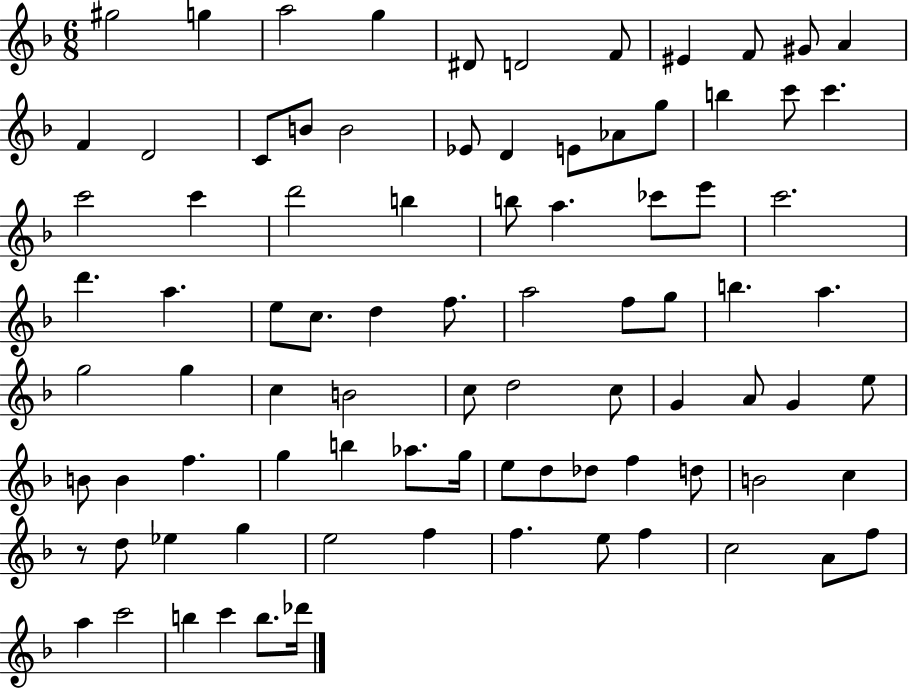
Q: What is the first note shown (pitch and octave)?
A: G#5